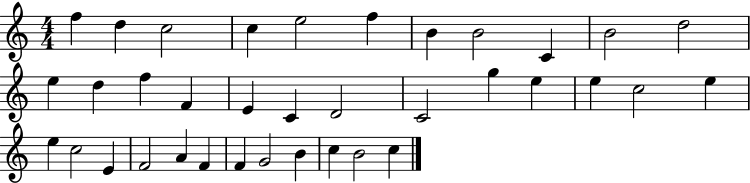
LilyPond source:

{
  \clef treble
  \numericTimeSignature
  \time 4/4
  \key c \major
  f''4 d''4 c''2 | c''4 e''2 f''4 | b'4 b'2 c'4 | b'2 d''2 | \break e''4 d''4 f''4 f'4 | e'4 c'4 d'2 | c'2 g''4 e''4 | e''4 c''2 e''4 | \break e''4 c''2 e'4 | f'2 a'4 f'4 | f'4 g'2 b'4 | c''4 b'2 c''4 | \break \bar "|."
}